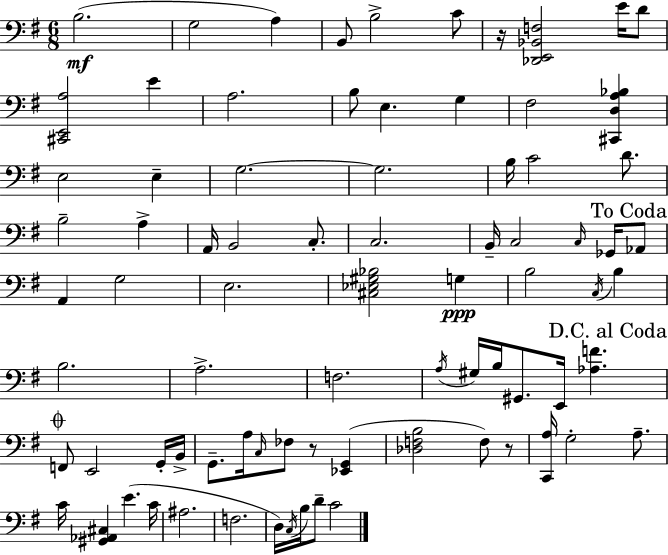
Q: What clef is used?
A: bass